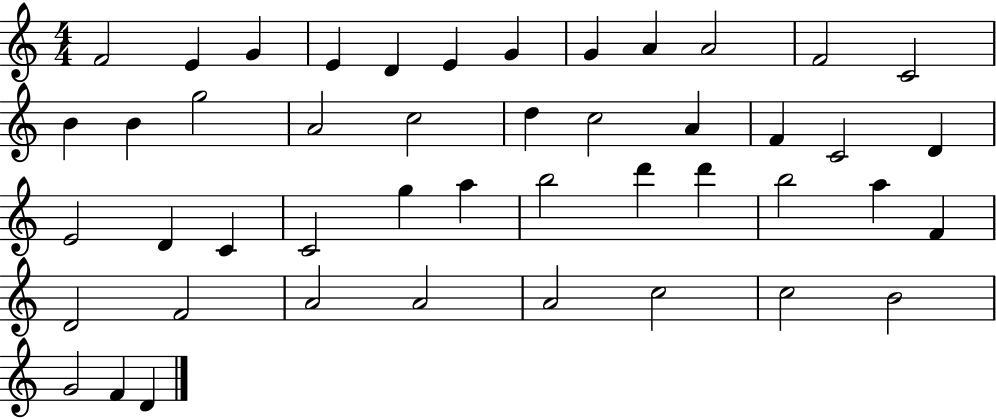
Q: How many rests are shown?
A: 0